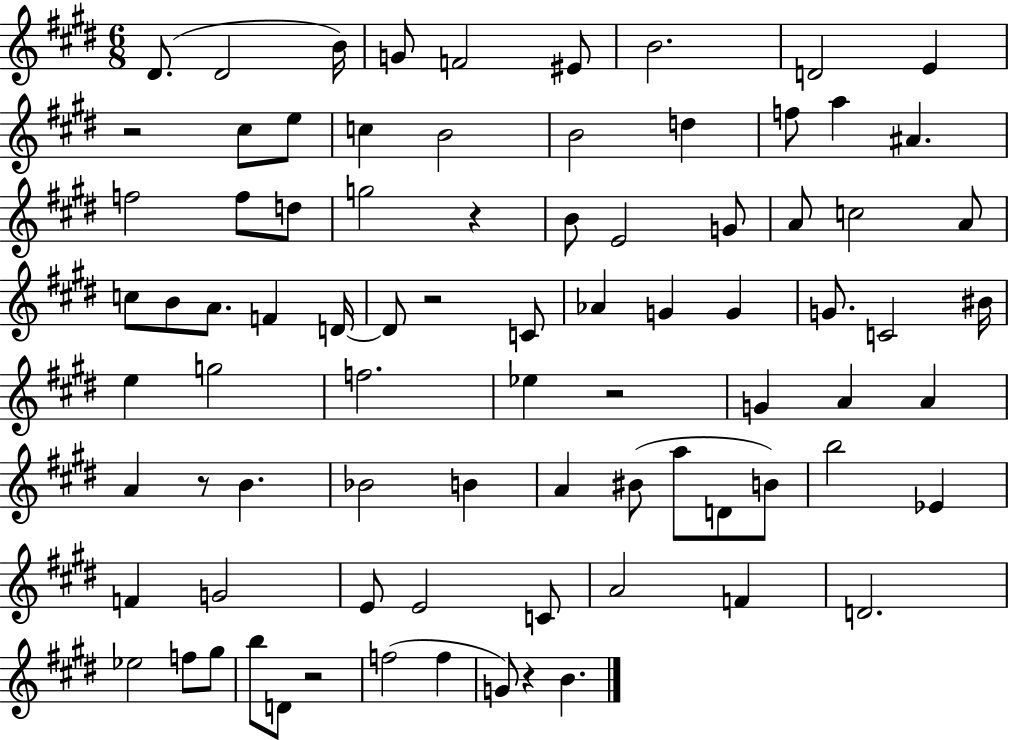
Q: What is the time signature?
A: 6/8